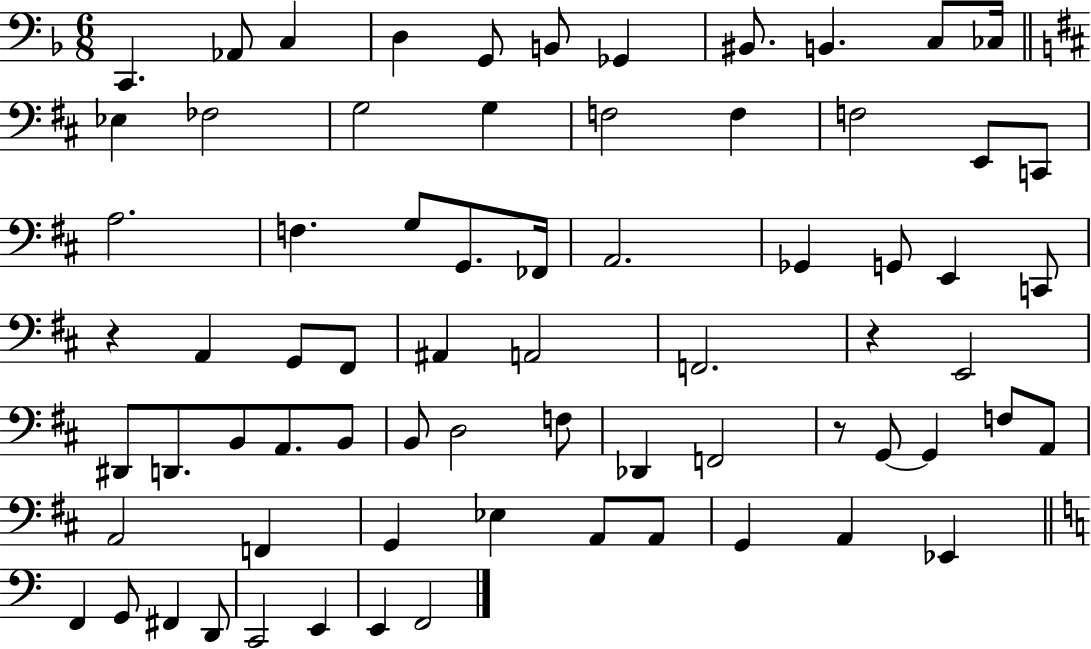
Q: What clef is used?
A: bass